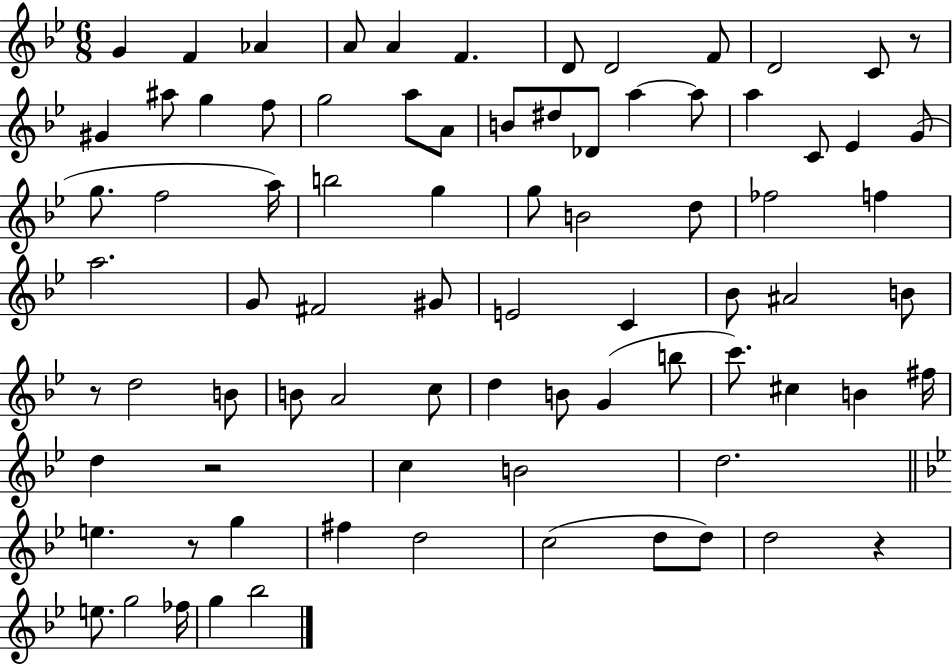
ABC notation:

X:1
T:
M:6/8
L:1/8
K:Bb
G2 F2 _A2 | A A2 F3 | D D4 F | D4 C z |
^G2 ^a =g2 f | g4 a A | =B ^d _D a2- a | a2 C E2 (G |
g3/2 f4 a/2) | =b4 g2 | g =B4 d | _f4 =f2 |
a6 | G ^F4 ^G | =E4 C2 | B ^A4 =B |
z d4 =B | =B A4 c | d2 =B (G2 =b | c'3/2) ^c2 =B2 ^f/2 |
d2 z4 | c2 =B4 | d6 ||
K:Bb
=e3 z g2 | ^f2 d4 | (c4 d d) | d4 z2 |
=e3/2 g4 _f/2 | g2 b4 |]